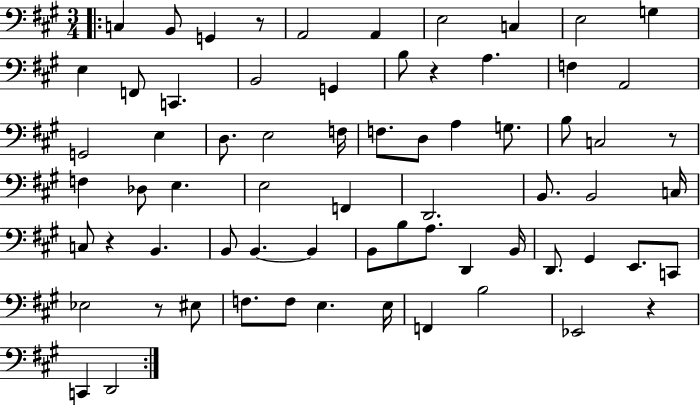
X:1
T:
M:3/4
L:1/8
K:A clef=bass
|: =C,2 B,, =G,,2 z | A,,4 A,,2 | E,4 =C,2 | E,4 =G,2 |
E,2 =F,, =C,,3 | B,,4 =G,,2 | B, z2 A,3 | =F,2 A,,4 |
=G,,4 E,2 | D,3/2 E,4 =F,/2 | =F,3/2 D, A,2 =G,3/2 | B, =C,4 z |
=F,2 _D, E,3 | E,4 =F,,2 | D,,6 | B,,3/2 B,,4 =C,/2 |
=C, z2 B,,3 | B,, B,,3- B,,2 | B,, B, A,3/2 D,,2 B,,/2 | D,,3/2 G,,2 E,,3/2 =C,, |
_E,4 z ^E, | =F,3/2 =F, E,3 E,/2 | =F,,2 B,4 | _E,,4 z2 |
=C,,2 D,,4 :|